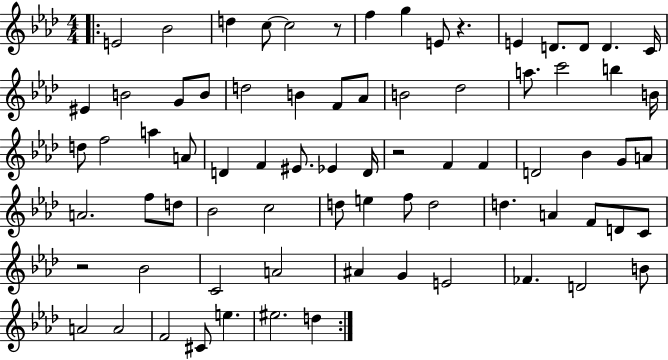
{
  \clef treble
  \numericTimeSignature
  \time 4/4
  \key aes \major
  \repeat volta 2 { \bar ".|:" e'2 bes'2 | d''4 c''8~ c''2 r8 | f''4 g''4 e'8 r4. | e'4 d'8. d'8 d'4. c'16 | \break eis'4 b'2 g'8 b'8 | d''2 b'4 f'8 aes'8 | b'2 des''2 | a''8. c'''2 b''4 b'16 | \break d''8 f''2 a''4 a'8 | d'4 f'4 eis'8. ees'4 d'16 | r2 f'4 f'4 | d'2 bes'4 g'8 a'8 | \break a'2. f''8 d''8 | bes'2 c''2 | d''8 e''4 f''8 d''2 | d''4. a'4 f'8 d'8 c'8 | \break r2 bes'2 | c'2 a'2 | ais'4 g'4 e'2 | fes'4. d'2 b'8 | \break a'2 a'2 | f'2 cis'8 e''4. | eis''2. d''4 | }
}